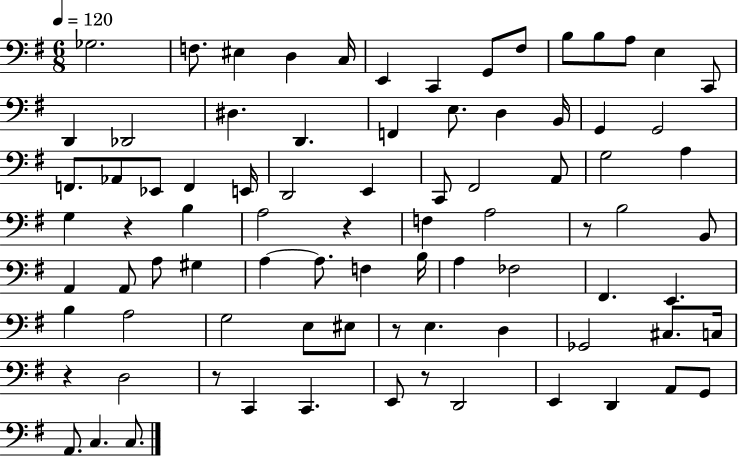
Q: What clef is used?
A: bass